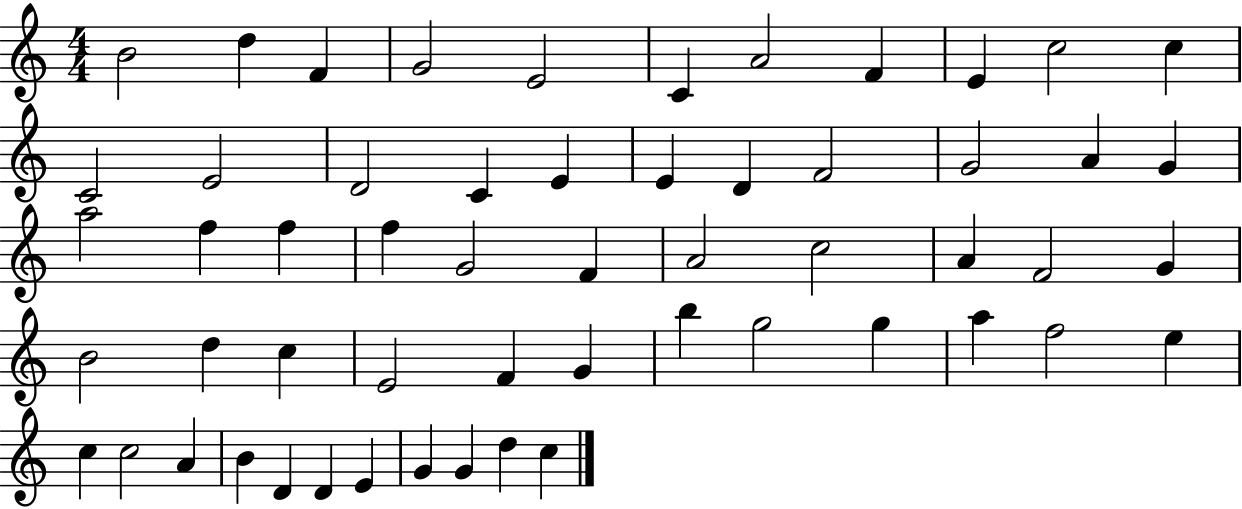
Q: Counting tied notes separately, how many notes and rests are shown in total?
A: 56